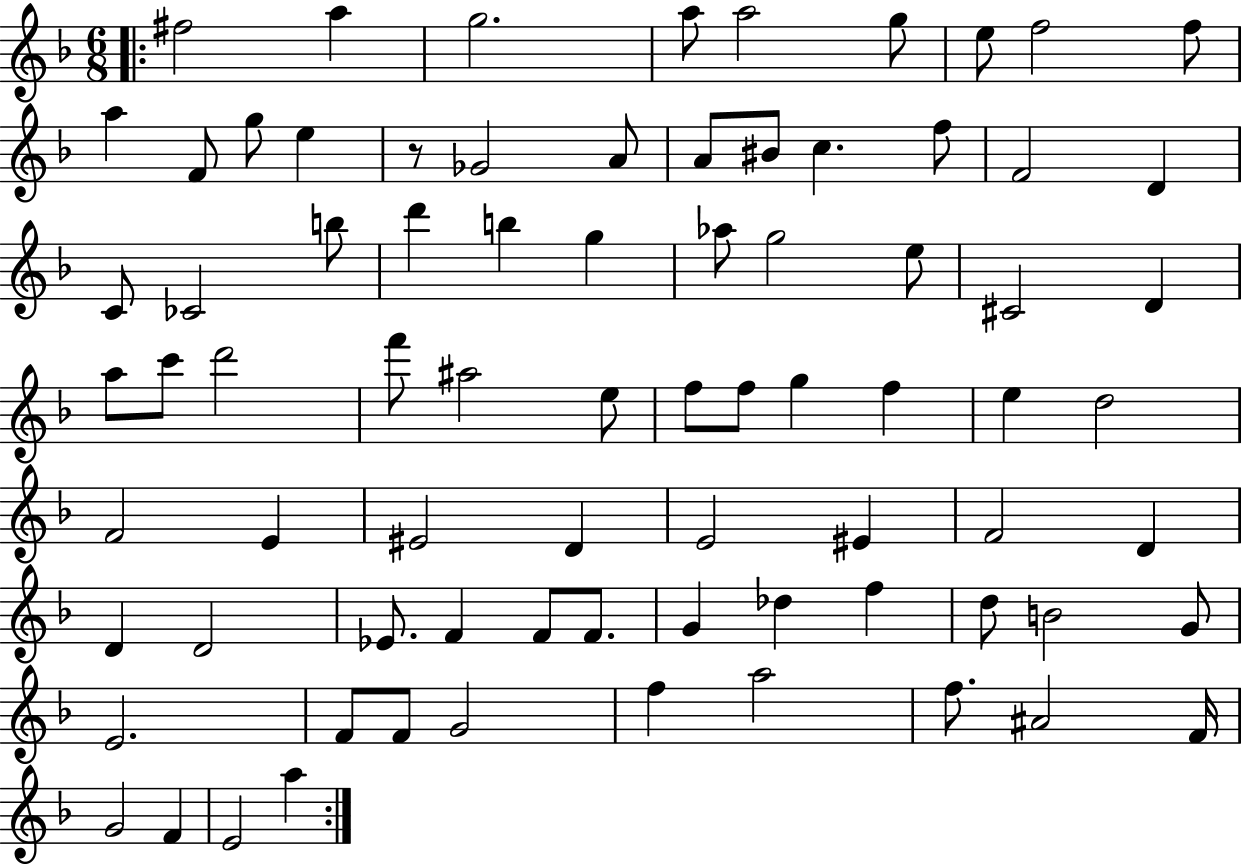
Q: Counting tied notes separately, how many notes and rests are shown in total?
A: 78